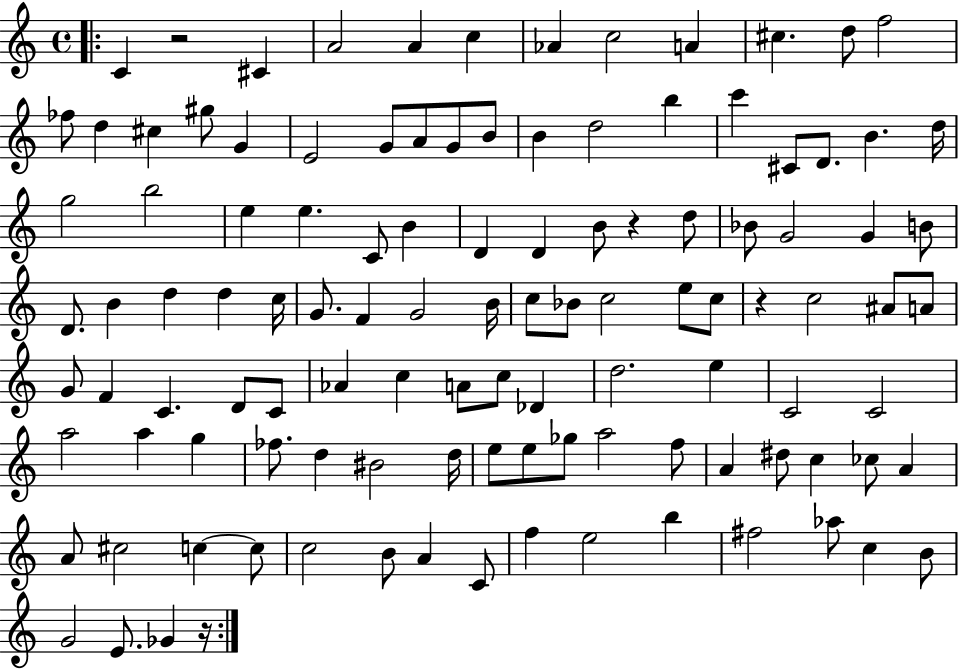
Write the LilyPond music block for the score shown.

{
  \clef treble
  \time 4/4
  \defaultTimeSignature
  \key c \major
  \repeat volta 2 { \bar ".|:" c'4 r2 cis'4 | a'2 a'4 c''4 | aes'4 c''2 a'4 | cis''4. d''8 f''2 | \break fes''8 d''4 cis''4 gis''8 g'4 | e'2 g'8 a'8 g'8 b'8 | b'4 d''2 b''4 | c'''4 cis'8 d'8. b'4. d''16 | \break g''2 b''2 | e''4 e''4. c'8 b'4 | d'4 d'4 b'8 r4 d''8 | bes'8 g'2 g'4 b'8 | \break d'8. b'4 d''4 d''4 c''16 | g'8. f'4 g'2 b'16 | c''8 bes'8 c''2 e''8 c''8 | r4 c''2 ais'8 a'8 | \break g'8 f'4 c'4. d'8 c'8 | aes'4 c''4 a'8 c''8 des'4 | d''2. e''4 | c'2 c'2 | \break a''2 a''4 g''4 | fes''8. d''4 bis'2 d''16 | e''8 e''8 ges''8 a''2 f''8 | a'4 dis''8 c''4 ces''8 a'4 | \break a'8 cis''2 c''4~ c''8 | c''2 b'8 a'4 c'8 | f''4 e''2 b''4 | fis''2 aes''8 c''4 b'8 | \break g'2 e'8. ges'4 r16 | }
}